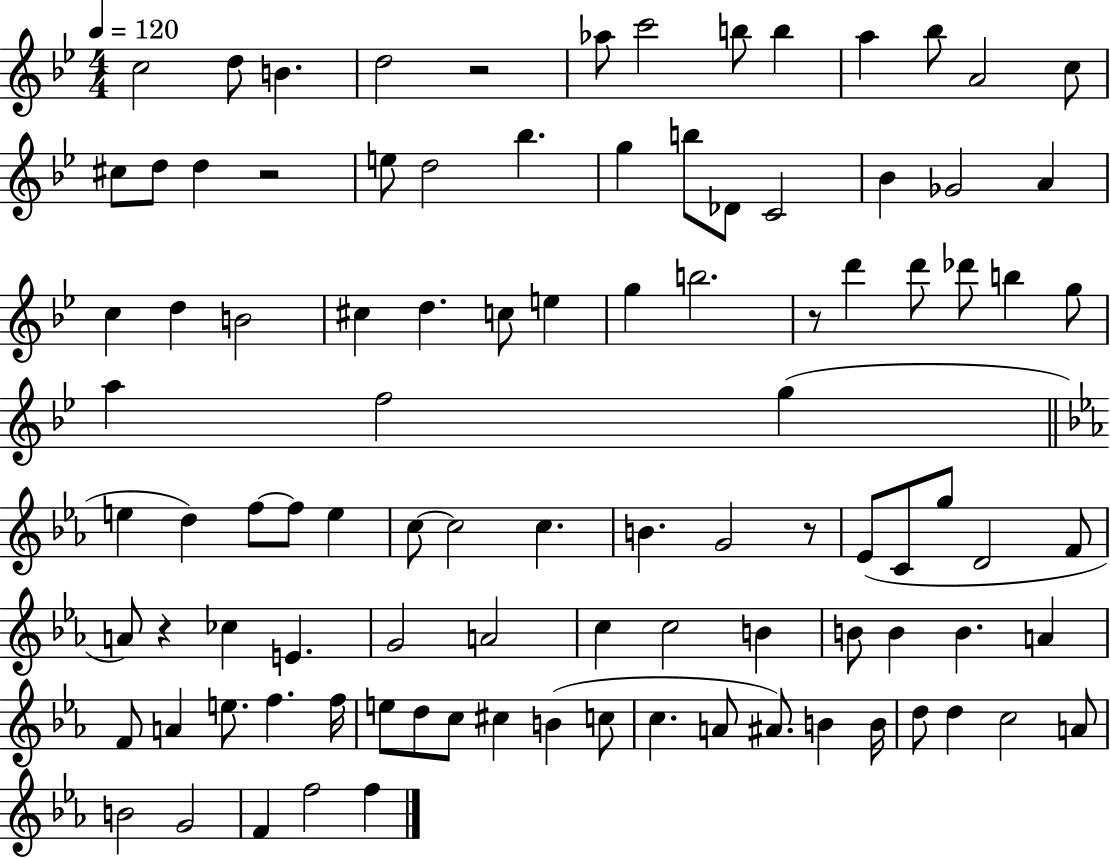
X:1
T:
M:4/4
L:1/8
Q:1/4=120
K:Bb
c4 d =B3 | d4 z4 | _a c'4 =b =b2 | a2 b A4 c |
^c d d2 z4 | =e d4 b3 | g2 =b _D C4 | B2 _G4 A2 |
c2 d2 =B4 | ^c2 d3 =c =e2 | g2 =b6 | z d'2 d' _d' =b2 g |
a2 f4 (g2 ||
K:Eb
=e2 d2) f- f =e2 | c- c4 c3 | =B3 G4 z | (E C g D4 F |
=A) z2 _c2 =E3 | G4 =A4 | c2 c4 =B2 | =B =B2 =B3 =A2 |
F =A2 =e3/2 f3 f/2 | =e d c ^c2 (=B2 =c | c3 =A ^A3/2) =B2 =B/2 | d d2 c4 =A |
=B4 G4 | F2 f4 f2 |]